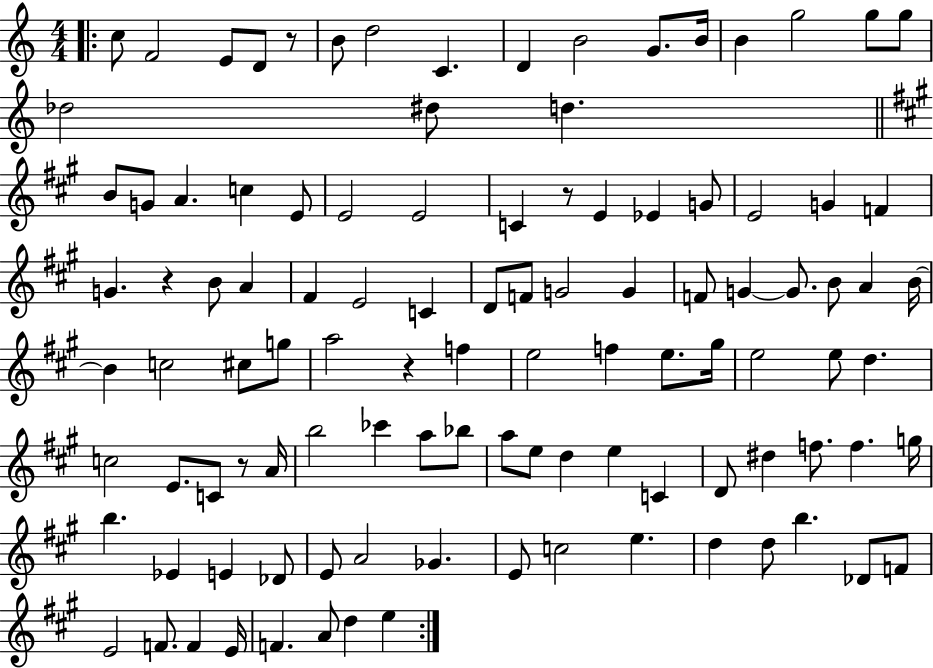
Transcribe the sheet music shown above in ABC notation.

X:1
T:
M:4/4
L:1/8
K:C
|: c F4 E D z | B d4 C3 | D2 B4 G3/2 B/2 | B2 g4 g g |
_d4 ^d =d3 ||
K:A
B =G A3 =c2 E | E4 E4 | =C2 z E2 _E2 =G | E4 =G2 =F2 |
=G3 z2 B A2 | F2 E4 =C2 | D =F =G4 =G2 | =F =G2- =G3/2 B A2 B/2- |
B2 =c4 ^c =g | a4 z2 =f2 | e4 =f2 e3/2 g/2 | e4 e d3 |
=c4 E3/2 =C z A/2 | b4 _c'2 a _b | a e d2 e2 =C2 | D ^d2 =f3/2 =f3 =g/2 |
b3 _E2 =E2 _D | E A4 _G3 | E =c4 e3 | d2 d b3 _D =F |
E4 =F3/2 =F2 E/2 | =F3 A d2 e2 :|